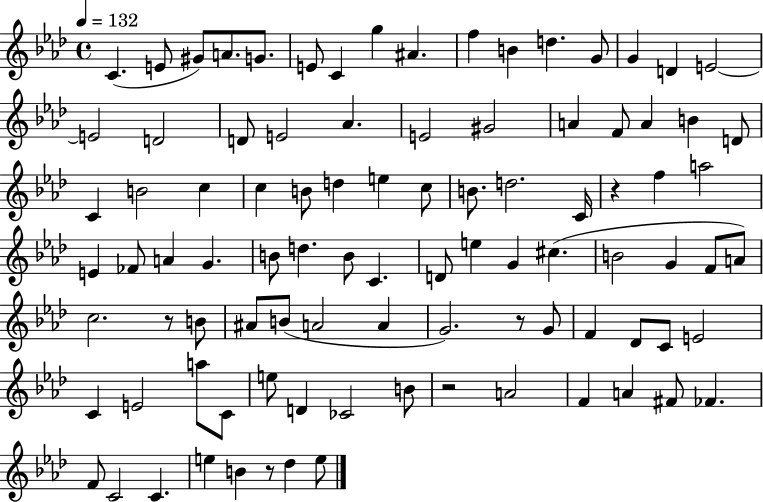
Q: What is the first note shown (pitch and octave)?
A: C4